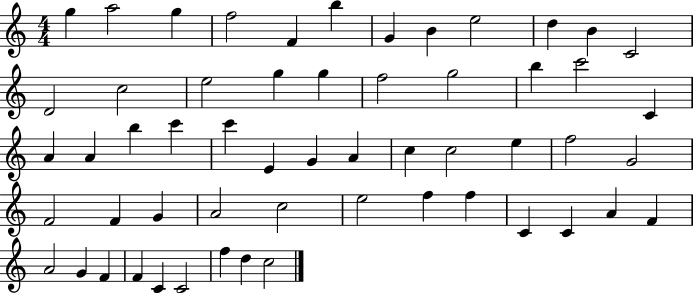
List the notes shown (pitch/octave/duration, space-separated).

G5/q A5/h G5/q F5/h F4/q B5/q G4/q B4/q E5/h D5/q B4/q C4/h D4/h C5/h E5/h G5/q G5/q F5/h G5/h B5/q C6/h C4/q A4/q A4/q B5/q C6/q C6/q E4/q G4/q A4/q C5/q C5/h E5/q F5/h G4/h F4/h F4/q G4/q A4/h C5/h E5/h F5/q F5/q C4/q C4/q A4/q F4/q A4/h G4/q F4/q F4/q C4/q C4/h F5/q D5/q C5/h